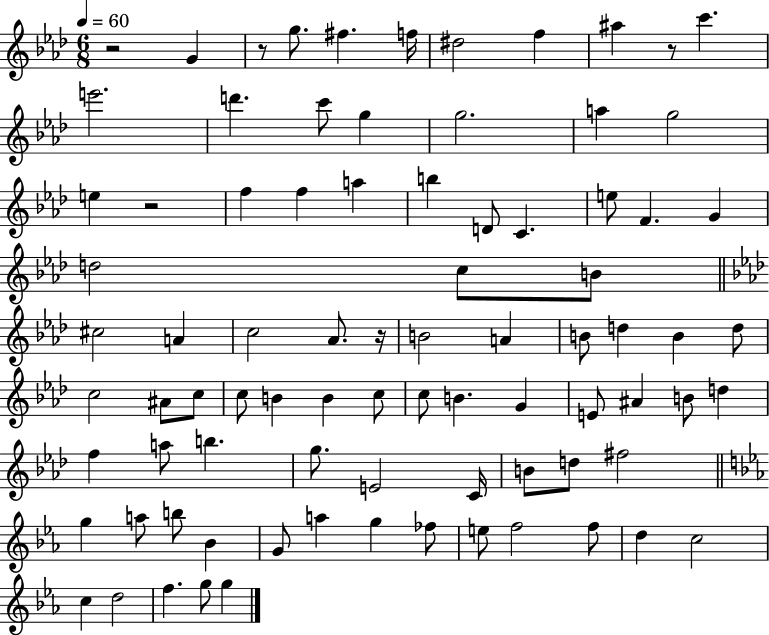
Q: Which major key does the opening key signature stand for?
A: Ab major